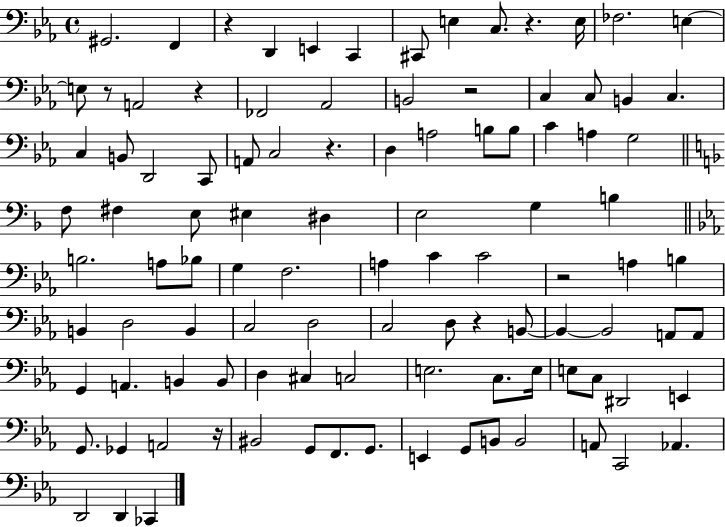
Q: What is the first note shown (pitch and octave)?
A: G#2